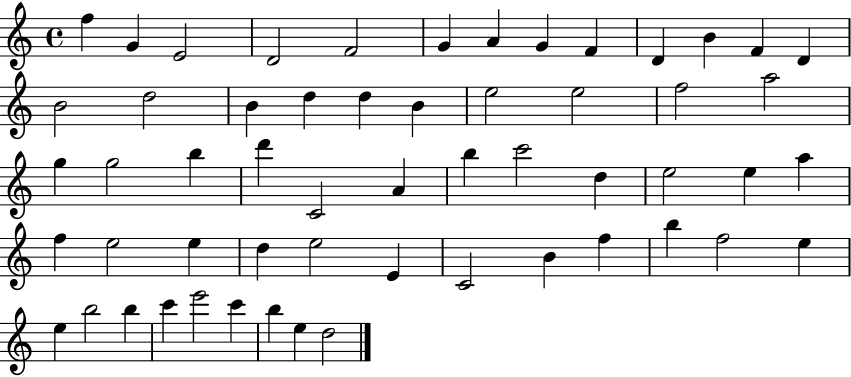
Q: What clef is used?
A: treble